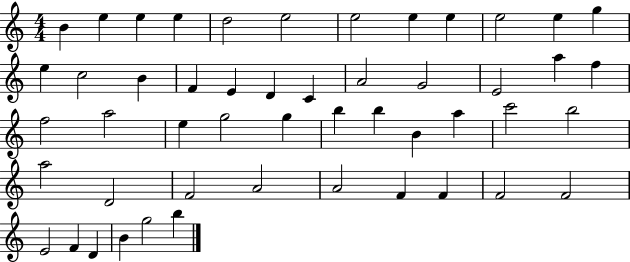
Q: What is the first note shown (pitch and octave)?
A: B4